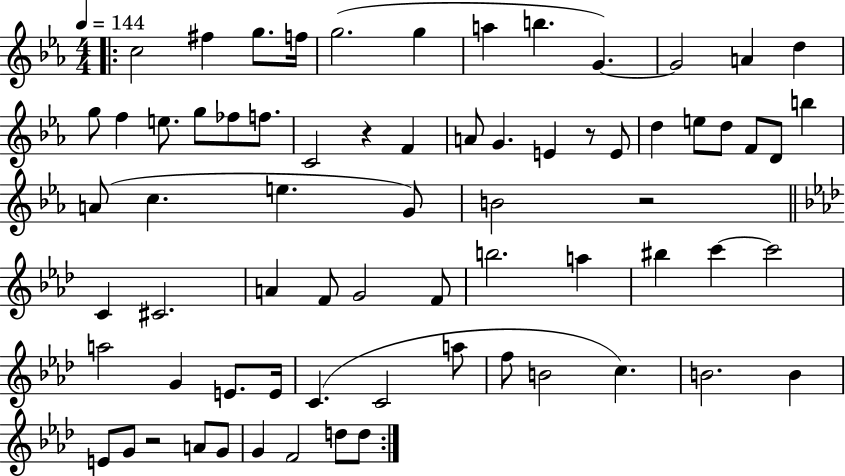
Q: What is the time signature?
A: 4/4